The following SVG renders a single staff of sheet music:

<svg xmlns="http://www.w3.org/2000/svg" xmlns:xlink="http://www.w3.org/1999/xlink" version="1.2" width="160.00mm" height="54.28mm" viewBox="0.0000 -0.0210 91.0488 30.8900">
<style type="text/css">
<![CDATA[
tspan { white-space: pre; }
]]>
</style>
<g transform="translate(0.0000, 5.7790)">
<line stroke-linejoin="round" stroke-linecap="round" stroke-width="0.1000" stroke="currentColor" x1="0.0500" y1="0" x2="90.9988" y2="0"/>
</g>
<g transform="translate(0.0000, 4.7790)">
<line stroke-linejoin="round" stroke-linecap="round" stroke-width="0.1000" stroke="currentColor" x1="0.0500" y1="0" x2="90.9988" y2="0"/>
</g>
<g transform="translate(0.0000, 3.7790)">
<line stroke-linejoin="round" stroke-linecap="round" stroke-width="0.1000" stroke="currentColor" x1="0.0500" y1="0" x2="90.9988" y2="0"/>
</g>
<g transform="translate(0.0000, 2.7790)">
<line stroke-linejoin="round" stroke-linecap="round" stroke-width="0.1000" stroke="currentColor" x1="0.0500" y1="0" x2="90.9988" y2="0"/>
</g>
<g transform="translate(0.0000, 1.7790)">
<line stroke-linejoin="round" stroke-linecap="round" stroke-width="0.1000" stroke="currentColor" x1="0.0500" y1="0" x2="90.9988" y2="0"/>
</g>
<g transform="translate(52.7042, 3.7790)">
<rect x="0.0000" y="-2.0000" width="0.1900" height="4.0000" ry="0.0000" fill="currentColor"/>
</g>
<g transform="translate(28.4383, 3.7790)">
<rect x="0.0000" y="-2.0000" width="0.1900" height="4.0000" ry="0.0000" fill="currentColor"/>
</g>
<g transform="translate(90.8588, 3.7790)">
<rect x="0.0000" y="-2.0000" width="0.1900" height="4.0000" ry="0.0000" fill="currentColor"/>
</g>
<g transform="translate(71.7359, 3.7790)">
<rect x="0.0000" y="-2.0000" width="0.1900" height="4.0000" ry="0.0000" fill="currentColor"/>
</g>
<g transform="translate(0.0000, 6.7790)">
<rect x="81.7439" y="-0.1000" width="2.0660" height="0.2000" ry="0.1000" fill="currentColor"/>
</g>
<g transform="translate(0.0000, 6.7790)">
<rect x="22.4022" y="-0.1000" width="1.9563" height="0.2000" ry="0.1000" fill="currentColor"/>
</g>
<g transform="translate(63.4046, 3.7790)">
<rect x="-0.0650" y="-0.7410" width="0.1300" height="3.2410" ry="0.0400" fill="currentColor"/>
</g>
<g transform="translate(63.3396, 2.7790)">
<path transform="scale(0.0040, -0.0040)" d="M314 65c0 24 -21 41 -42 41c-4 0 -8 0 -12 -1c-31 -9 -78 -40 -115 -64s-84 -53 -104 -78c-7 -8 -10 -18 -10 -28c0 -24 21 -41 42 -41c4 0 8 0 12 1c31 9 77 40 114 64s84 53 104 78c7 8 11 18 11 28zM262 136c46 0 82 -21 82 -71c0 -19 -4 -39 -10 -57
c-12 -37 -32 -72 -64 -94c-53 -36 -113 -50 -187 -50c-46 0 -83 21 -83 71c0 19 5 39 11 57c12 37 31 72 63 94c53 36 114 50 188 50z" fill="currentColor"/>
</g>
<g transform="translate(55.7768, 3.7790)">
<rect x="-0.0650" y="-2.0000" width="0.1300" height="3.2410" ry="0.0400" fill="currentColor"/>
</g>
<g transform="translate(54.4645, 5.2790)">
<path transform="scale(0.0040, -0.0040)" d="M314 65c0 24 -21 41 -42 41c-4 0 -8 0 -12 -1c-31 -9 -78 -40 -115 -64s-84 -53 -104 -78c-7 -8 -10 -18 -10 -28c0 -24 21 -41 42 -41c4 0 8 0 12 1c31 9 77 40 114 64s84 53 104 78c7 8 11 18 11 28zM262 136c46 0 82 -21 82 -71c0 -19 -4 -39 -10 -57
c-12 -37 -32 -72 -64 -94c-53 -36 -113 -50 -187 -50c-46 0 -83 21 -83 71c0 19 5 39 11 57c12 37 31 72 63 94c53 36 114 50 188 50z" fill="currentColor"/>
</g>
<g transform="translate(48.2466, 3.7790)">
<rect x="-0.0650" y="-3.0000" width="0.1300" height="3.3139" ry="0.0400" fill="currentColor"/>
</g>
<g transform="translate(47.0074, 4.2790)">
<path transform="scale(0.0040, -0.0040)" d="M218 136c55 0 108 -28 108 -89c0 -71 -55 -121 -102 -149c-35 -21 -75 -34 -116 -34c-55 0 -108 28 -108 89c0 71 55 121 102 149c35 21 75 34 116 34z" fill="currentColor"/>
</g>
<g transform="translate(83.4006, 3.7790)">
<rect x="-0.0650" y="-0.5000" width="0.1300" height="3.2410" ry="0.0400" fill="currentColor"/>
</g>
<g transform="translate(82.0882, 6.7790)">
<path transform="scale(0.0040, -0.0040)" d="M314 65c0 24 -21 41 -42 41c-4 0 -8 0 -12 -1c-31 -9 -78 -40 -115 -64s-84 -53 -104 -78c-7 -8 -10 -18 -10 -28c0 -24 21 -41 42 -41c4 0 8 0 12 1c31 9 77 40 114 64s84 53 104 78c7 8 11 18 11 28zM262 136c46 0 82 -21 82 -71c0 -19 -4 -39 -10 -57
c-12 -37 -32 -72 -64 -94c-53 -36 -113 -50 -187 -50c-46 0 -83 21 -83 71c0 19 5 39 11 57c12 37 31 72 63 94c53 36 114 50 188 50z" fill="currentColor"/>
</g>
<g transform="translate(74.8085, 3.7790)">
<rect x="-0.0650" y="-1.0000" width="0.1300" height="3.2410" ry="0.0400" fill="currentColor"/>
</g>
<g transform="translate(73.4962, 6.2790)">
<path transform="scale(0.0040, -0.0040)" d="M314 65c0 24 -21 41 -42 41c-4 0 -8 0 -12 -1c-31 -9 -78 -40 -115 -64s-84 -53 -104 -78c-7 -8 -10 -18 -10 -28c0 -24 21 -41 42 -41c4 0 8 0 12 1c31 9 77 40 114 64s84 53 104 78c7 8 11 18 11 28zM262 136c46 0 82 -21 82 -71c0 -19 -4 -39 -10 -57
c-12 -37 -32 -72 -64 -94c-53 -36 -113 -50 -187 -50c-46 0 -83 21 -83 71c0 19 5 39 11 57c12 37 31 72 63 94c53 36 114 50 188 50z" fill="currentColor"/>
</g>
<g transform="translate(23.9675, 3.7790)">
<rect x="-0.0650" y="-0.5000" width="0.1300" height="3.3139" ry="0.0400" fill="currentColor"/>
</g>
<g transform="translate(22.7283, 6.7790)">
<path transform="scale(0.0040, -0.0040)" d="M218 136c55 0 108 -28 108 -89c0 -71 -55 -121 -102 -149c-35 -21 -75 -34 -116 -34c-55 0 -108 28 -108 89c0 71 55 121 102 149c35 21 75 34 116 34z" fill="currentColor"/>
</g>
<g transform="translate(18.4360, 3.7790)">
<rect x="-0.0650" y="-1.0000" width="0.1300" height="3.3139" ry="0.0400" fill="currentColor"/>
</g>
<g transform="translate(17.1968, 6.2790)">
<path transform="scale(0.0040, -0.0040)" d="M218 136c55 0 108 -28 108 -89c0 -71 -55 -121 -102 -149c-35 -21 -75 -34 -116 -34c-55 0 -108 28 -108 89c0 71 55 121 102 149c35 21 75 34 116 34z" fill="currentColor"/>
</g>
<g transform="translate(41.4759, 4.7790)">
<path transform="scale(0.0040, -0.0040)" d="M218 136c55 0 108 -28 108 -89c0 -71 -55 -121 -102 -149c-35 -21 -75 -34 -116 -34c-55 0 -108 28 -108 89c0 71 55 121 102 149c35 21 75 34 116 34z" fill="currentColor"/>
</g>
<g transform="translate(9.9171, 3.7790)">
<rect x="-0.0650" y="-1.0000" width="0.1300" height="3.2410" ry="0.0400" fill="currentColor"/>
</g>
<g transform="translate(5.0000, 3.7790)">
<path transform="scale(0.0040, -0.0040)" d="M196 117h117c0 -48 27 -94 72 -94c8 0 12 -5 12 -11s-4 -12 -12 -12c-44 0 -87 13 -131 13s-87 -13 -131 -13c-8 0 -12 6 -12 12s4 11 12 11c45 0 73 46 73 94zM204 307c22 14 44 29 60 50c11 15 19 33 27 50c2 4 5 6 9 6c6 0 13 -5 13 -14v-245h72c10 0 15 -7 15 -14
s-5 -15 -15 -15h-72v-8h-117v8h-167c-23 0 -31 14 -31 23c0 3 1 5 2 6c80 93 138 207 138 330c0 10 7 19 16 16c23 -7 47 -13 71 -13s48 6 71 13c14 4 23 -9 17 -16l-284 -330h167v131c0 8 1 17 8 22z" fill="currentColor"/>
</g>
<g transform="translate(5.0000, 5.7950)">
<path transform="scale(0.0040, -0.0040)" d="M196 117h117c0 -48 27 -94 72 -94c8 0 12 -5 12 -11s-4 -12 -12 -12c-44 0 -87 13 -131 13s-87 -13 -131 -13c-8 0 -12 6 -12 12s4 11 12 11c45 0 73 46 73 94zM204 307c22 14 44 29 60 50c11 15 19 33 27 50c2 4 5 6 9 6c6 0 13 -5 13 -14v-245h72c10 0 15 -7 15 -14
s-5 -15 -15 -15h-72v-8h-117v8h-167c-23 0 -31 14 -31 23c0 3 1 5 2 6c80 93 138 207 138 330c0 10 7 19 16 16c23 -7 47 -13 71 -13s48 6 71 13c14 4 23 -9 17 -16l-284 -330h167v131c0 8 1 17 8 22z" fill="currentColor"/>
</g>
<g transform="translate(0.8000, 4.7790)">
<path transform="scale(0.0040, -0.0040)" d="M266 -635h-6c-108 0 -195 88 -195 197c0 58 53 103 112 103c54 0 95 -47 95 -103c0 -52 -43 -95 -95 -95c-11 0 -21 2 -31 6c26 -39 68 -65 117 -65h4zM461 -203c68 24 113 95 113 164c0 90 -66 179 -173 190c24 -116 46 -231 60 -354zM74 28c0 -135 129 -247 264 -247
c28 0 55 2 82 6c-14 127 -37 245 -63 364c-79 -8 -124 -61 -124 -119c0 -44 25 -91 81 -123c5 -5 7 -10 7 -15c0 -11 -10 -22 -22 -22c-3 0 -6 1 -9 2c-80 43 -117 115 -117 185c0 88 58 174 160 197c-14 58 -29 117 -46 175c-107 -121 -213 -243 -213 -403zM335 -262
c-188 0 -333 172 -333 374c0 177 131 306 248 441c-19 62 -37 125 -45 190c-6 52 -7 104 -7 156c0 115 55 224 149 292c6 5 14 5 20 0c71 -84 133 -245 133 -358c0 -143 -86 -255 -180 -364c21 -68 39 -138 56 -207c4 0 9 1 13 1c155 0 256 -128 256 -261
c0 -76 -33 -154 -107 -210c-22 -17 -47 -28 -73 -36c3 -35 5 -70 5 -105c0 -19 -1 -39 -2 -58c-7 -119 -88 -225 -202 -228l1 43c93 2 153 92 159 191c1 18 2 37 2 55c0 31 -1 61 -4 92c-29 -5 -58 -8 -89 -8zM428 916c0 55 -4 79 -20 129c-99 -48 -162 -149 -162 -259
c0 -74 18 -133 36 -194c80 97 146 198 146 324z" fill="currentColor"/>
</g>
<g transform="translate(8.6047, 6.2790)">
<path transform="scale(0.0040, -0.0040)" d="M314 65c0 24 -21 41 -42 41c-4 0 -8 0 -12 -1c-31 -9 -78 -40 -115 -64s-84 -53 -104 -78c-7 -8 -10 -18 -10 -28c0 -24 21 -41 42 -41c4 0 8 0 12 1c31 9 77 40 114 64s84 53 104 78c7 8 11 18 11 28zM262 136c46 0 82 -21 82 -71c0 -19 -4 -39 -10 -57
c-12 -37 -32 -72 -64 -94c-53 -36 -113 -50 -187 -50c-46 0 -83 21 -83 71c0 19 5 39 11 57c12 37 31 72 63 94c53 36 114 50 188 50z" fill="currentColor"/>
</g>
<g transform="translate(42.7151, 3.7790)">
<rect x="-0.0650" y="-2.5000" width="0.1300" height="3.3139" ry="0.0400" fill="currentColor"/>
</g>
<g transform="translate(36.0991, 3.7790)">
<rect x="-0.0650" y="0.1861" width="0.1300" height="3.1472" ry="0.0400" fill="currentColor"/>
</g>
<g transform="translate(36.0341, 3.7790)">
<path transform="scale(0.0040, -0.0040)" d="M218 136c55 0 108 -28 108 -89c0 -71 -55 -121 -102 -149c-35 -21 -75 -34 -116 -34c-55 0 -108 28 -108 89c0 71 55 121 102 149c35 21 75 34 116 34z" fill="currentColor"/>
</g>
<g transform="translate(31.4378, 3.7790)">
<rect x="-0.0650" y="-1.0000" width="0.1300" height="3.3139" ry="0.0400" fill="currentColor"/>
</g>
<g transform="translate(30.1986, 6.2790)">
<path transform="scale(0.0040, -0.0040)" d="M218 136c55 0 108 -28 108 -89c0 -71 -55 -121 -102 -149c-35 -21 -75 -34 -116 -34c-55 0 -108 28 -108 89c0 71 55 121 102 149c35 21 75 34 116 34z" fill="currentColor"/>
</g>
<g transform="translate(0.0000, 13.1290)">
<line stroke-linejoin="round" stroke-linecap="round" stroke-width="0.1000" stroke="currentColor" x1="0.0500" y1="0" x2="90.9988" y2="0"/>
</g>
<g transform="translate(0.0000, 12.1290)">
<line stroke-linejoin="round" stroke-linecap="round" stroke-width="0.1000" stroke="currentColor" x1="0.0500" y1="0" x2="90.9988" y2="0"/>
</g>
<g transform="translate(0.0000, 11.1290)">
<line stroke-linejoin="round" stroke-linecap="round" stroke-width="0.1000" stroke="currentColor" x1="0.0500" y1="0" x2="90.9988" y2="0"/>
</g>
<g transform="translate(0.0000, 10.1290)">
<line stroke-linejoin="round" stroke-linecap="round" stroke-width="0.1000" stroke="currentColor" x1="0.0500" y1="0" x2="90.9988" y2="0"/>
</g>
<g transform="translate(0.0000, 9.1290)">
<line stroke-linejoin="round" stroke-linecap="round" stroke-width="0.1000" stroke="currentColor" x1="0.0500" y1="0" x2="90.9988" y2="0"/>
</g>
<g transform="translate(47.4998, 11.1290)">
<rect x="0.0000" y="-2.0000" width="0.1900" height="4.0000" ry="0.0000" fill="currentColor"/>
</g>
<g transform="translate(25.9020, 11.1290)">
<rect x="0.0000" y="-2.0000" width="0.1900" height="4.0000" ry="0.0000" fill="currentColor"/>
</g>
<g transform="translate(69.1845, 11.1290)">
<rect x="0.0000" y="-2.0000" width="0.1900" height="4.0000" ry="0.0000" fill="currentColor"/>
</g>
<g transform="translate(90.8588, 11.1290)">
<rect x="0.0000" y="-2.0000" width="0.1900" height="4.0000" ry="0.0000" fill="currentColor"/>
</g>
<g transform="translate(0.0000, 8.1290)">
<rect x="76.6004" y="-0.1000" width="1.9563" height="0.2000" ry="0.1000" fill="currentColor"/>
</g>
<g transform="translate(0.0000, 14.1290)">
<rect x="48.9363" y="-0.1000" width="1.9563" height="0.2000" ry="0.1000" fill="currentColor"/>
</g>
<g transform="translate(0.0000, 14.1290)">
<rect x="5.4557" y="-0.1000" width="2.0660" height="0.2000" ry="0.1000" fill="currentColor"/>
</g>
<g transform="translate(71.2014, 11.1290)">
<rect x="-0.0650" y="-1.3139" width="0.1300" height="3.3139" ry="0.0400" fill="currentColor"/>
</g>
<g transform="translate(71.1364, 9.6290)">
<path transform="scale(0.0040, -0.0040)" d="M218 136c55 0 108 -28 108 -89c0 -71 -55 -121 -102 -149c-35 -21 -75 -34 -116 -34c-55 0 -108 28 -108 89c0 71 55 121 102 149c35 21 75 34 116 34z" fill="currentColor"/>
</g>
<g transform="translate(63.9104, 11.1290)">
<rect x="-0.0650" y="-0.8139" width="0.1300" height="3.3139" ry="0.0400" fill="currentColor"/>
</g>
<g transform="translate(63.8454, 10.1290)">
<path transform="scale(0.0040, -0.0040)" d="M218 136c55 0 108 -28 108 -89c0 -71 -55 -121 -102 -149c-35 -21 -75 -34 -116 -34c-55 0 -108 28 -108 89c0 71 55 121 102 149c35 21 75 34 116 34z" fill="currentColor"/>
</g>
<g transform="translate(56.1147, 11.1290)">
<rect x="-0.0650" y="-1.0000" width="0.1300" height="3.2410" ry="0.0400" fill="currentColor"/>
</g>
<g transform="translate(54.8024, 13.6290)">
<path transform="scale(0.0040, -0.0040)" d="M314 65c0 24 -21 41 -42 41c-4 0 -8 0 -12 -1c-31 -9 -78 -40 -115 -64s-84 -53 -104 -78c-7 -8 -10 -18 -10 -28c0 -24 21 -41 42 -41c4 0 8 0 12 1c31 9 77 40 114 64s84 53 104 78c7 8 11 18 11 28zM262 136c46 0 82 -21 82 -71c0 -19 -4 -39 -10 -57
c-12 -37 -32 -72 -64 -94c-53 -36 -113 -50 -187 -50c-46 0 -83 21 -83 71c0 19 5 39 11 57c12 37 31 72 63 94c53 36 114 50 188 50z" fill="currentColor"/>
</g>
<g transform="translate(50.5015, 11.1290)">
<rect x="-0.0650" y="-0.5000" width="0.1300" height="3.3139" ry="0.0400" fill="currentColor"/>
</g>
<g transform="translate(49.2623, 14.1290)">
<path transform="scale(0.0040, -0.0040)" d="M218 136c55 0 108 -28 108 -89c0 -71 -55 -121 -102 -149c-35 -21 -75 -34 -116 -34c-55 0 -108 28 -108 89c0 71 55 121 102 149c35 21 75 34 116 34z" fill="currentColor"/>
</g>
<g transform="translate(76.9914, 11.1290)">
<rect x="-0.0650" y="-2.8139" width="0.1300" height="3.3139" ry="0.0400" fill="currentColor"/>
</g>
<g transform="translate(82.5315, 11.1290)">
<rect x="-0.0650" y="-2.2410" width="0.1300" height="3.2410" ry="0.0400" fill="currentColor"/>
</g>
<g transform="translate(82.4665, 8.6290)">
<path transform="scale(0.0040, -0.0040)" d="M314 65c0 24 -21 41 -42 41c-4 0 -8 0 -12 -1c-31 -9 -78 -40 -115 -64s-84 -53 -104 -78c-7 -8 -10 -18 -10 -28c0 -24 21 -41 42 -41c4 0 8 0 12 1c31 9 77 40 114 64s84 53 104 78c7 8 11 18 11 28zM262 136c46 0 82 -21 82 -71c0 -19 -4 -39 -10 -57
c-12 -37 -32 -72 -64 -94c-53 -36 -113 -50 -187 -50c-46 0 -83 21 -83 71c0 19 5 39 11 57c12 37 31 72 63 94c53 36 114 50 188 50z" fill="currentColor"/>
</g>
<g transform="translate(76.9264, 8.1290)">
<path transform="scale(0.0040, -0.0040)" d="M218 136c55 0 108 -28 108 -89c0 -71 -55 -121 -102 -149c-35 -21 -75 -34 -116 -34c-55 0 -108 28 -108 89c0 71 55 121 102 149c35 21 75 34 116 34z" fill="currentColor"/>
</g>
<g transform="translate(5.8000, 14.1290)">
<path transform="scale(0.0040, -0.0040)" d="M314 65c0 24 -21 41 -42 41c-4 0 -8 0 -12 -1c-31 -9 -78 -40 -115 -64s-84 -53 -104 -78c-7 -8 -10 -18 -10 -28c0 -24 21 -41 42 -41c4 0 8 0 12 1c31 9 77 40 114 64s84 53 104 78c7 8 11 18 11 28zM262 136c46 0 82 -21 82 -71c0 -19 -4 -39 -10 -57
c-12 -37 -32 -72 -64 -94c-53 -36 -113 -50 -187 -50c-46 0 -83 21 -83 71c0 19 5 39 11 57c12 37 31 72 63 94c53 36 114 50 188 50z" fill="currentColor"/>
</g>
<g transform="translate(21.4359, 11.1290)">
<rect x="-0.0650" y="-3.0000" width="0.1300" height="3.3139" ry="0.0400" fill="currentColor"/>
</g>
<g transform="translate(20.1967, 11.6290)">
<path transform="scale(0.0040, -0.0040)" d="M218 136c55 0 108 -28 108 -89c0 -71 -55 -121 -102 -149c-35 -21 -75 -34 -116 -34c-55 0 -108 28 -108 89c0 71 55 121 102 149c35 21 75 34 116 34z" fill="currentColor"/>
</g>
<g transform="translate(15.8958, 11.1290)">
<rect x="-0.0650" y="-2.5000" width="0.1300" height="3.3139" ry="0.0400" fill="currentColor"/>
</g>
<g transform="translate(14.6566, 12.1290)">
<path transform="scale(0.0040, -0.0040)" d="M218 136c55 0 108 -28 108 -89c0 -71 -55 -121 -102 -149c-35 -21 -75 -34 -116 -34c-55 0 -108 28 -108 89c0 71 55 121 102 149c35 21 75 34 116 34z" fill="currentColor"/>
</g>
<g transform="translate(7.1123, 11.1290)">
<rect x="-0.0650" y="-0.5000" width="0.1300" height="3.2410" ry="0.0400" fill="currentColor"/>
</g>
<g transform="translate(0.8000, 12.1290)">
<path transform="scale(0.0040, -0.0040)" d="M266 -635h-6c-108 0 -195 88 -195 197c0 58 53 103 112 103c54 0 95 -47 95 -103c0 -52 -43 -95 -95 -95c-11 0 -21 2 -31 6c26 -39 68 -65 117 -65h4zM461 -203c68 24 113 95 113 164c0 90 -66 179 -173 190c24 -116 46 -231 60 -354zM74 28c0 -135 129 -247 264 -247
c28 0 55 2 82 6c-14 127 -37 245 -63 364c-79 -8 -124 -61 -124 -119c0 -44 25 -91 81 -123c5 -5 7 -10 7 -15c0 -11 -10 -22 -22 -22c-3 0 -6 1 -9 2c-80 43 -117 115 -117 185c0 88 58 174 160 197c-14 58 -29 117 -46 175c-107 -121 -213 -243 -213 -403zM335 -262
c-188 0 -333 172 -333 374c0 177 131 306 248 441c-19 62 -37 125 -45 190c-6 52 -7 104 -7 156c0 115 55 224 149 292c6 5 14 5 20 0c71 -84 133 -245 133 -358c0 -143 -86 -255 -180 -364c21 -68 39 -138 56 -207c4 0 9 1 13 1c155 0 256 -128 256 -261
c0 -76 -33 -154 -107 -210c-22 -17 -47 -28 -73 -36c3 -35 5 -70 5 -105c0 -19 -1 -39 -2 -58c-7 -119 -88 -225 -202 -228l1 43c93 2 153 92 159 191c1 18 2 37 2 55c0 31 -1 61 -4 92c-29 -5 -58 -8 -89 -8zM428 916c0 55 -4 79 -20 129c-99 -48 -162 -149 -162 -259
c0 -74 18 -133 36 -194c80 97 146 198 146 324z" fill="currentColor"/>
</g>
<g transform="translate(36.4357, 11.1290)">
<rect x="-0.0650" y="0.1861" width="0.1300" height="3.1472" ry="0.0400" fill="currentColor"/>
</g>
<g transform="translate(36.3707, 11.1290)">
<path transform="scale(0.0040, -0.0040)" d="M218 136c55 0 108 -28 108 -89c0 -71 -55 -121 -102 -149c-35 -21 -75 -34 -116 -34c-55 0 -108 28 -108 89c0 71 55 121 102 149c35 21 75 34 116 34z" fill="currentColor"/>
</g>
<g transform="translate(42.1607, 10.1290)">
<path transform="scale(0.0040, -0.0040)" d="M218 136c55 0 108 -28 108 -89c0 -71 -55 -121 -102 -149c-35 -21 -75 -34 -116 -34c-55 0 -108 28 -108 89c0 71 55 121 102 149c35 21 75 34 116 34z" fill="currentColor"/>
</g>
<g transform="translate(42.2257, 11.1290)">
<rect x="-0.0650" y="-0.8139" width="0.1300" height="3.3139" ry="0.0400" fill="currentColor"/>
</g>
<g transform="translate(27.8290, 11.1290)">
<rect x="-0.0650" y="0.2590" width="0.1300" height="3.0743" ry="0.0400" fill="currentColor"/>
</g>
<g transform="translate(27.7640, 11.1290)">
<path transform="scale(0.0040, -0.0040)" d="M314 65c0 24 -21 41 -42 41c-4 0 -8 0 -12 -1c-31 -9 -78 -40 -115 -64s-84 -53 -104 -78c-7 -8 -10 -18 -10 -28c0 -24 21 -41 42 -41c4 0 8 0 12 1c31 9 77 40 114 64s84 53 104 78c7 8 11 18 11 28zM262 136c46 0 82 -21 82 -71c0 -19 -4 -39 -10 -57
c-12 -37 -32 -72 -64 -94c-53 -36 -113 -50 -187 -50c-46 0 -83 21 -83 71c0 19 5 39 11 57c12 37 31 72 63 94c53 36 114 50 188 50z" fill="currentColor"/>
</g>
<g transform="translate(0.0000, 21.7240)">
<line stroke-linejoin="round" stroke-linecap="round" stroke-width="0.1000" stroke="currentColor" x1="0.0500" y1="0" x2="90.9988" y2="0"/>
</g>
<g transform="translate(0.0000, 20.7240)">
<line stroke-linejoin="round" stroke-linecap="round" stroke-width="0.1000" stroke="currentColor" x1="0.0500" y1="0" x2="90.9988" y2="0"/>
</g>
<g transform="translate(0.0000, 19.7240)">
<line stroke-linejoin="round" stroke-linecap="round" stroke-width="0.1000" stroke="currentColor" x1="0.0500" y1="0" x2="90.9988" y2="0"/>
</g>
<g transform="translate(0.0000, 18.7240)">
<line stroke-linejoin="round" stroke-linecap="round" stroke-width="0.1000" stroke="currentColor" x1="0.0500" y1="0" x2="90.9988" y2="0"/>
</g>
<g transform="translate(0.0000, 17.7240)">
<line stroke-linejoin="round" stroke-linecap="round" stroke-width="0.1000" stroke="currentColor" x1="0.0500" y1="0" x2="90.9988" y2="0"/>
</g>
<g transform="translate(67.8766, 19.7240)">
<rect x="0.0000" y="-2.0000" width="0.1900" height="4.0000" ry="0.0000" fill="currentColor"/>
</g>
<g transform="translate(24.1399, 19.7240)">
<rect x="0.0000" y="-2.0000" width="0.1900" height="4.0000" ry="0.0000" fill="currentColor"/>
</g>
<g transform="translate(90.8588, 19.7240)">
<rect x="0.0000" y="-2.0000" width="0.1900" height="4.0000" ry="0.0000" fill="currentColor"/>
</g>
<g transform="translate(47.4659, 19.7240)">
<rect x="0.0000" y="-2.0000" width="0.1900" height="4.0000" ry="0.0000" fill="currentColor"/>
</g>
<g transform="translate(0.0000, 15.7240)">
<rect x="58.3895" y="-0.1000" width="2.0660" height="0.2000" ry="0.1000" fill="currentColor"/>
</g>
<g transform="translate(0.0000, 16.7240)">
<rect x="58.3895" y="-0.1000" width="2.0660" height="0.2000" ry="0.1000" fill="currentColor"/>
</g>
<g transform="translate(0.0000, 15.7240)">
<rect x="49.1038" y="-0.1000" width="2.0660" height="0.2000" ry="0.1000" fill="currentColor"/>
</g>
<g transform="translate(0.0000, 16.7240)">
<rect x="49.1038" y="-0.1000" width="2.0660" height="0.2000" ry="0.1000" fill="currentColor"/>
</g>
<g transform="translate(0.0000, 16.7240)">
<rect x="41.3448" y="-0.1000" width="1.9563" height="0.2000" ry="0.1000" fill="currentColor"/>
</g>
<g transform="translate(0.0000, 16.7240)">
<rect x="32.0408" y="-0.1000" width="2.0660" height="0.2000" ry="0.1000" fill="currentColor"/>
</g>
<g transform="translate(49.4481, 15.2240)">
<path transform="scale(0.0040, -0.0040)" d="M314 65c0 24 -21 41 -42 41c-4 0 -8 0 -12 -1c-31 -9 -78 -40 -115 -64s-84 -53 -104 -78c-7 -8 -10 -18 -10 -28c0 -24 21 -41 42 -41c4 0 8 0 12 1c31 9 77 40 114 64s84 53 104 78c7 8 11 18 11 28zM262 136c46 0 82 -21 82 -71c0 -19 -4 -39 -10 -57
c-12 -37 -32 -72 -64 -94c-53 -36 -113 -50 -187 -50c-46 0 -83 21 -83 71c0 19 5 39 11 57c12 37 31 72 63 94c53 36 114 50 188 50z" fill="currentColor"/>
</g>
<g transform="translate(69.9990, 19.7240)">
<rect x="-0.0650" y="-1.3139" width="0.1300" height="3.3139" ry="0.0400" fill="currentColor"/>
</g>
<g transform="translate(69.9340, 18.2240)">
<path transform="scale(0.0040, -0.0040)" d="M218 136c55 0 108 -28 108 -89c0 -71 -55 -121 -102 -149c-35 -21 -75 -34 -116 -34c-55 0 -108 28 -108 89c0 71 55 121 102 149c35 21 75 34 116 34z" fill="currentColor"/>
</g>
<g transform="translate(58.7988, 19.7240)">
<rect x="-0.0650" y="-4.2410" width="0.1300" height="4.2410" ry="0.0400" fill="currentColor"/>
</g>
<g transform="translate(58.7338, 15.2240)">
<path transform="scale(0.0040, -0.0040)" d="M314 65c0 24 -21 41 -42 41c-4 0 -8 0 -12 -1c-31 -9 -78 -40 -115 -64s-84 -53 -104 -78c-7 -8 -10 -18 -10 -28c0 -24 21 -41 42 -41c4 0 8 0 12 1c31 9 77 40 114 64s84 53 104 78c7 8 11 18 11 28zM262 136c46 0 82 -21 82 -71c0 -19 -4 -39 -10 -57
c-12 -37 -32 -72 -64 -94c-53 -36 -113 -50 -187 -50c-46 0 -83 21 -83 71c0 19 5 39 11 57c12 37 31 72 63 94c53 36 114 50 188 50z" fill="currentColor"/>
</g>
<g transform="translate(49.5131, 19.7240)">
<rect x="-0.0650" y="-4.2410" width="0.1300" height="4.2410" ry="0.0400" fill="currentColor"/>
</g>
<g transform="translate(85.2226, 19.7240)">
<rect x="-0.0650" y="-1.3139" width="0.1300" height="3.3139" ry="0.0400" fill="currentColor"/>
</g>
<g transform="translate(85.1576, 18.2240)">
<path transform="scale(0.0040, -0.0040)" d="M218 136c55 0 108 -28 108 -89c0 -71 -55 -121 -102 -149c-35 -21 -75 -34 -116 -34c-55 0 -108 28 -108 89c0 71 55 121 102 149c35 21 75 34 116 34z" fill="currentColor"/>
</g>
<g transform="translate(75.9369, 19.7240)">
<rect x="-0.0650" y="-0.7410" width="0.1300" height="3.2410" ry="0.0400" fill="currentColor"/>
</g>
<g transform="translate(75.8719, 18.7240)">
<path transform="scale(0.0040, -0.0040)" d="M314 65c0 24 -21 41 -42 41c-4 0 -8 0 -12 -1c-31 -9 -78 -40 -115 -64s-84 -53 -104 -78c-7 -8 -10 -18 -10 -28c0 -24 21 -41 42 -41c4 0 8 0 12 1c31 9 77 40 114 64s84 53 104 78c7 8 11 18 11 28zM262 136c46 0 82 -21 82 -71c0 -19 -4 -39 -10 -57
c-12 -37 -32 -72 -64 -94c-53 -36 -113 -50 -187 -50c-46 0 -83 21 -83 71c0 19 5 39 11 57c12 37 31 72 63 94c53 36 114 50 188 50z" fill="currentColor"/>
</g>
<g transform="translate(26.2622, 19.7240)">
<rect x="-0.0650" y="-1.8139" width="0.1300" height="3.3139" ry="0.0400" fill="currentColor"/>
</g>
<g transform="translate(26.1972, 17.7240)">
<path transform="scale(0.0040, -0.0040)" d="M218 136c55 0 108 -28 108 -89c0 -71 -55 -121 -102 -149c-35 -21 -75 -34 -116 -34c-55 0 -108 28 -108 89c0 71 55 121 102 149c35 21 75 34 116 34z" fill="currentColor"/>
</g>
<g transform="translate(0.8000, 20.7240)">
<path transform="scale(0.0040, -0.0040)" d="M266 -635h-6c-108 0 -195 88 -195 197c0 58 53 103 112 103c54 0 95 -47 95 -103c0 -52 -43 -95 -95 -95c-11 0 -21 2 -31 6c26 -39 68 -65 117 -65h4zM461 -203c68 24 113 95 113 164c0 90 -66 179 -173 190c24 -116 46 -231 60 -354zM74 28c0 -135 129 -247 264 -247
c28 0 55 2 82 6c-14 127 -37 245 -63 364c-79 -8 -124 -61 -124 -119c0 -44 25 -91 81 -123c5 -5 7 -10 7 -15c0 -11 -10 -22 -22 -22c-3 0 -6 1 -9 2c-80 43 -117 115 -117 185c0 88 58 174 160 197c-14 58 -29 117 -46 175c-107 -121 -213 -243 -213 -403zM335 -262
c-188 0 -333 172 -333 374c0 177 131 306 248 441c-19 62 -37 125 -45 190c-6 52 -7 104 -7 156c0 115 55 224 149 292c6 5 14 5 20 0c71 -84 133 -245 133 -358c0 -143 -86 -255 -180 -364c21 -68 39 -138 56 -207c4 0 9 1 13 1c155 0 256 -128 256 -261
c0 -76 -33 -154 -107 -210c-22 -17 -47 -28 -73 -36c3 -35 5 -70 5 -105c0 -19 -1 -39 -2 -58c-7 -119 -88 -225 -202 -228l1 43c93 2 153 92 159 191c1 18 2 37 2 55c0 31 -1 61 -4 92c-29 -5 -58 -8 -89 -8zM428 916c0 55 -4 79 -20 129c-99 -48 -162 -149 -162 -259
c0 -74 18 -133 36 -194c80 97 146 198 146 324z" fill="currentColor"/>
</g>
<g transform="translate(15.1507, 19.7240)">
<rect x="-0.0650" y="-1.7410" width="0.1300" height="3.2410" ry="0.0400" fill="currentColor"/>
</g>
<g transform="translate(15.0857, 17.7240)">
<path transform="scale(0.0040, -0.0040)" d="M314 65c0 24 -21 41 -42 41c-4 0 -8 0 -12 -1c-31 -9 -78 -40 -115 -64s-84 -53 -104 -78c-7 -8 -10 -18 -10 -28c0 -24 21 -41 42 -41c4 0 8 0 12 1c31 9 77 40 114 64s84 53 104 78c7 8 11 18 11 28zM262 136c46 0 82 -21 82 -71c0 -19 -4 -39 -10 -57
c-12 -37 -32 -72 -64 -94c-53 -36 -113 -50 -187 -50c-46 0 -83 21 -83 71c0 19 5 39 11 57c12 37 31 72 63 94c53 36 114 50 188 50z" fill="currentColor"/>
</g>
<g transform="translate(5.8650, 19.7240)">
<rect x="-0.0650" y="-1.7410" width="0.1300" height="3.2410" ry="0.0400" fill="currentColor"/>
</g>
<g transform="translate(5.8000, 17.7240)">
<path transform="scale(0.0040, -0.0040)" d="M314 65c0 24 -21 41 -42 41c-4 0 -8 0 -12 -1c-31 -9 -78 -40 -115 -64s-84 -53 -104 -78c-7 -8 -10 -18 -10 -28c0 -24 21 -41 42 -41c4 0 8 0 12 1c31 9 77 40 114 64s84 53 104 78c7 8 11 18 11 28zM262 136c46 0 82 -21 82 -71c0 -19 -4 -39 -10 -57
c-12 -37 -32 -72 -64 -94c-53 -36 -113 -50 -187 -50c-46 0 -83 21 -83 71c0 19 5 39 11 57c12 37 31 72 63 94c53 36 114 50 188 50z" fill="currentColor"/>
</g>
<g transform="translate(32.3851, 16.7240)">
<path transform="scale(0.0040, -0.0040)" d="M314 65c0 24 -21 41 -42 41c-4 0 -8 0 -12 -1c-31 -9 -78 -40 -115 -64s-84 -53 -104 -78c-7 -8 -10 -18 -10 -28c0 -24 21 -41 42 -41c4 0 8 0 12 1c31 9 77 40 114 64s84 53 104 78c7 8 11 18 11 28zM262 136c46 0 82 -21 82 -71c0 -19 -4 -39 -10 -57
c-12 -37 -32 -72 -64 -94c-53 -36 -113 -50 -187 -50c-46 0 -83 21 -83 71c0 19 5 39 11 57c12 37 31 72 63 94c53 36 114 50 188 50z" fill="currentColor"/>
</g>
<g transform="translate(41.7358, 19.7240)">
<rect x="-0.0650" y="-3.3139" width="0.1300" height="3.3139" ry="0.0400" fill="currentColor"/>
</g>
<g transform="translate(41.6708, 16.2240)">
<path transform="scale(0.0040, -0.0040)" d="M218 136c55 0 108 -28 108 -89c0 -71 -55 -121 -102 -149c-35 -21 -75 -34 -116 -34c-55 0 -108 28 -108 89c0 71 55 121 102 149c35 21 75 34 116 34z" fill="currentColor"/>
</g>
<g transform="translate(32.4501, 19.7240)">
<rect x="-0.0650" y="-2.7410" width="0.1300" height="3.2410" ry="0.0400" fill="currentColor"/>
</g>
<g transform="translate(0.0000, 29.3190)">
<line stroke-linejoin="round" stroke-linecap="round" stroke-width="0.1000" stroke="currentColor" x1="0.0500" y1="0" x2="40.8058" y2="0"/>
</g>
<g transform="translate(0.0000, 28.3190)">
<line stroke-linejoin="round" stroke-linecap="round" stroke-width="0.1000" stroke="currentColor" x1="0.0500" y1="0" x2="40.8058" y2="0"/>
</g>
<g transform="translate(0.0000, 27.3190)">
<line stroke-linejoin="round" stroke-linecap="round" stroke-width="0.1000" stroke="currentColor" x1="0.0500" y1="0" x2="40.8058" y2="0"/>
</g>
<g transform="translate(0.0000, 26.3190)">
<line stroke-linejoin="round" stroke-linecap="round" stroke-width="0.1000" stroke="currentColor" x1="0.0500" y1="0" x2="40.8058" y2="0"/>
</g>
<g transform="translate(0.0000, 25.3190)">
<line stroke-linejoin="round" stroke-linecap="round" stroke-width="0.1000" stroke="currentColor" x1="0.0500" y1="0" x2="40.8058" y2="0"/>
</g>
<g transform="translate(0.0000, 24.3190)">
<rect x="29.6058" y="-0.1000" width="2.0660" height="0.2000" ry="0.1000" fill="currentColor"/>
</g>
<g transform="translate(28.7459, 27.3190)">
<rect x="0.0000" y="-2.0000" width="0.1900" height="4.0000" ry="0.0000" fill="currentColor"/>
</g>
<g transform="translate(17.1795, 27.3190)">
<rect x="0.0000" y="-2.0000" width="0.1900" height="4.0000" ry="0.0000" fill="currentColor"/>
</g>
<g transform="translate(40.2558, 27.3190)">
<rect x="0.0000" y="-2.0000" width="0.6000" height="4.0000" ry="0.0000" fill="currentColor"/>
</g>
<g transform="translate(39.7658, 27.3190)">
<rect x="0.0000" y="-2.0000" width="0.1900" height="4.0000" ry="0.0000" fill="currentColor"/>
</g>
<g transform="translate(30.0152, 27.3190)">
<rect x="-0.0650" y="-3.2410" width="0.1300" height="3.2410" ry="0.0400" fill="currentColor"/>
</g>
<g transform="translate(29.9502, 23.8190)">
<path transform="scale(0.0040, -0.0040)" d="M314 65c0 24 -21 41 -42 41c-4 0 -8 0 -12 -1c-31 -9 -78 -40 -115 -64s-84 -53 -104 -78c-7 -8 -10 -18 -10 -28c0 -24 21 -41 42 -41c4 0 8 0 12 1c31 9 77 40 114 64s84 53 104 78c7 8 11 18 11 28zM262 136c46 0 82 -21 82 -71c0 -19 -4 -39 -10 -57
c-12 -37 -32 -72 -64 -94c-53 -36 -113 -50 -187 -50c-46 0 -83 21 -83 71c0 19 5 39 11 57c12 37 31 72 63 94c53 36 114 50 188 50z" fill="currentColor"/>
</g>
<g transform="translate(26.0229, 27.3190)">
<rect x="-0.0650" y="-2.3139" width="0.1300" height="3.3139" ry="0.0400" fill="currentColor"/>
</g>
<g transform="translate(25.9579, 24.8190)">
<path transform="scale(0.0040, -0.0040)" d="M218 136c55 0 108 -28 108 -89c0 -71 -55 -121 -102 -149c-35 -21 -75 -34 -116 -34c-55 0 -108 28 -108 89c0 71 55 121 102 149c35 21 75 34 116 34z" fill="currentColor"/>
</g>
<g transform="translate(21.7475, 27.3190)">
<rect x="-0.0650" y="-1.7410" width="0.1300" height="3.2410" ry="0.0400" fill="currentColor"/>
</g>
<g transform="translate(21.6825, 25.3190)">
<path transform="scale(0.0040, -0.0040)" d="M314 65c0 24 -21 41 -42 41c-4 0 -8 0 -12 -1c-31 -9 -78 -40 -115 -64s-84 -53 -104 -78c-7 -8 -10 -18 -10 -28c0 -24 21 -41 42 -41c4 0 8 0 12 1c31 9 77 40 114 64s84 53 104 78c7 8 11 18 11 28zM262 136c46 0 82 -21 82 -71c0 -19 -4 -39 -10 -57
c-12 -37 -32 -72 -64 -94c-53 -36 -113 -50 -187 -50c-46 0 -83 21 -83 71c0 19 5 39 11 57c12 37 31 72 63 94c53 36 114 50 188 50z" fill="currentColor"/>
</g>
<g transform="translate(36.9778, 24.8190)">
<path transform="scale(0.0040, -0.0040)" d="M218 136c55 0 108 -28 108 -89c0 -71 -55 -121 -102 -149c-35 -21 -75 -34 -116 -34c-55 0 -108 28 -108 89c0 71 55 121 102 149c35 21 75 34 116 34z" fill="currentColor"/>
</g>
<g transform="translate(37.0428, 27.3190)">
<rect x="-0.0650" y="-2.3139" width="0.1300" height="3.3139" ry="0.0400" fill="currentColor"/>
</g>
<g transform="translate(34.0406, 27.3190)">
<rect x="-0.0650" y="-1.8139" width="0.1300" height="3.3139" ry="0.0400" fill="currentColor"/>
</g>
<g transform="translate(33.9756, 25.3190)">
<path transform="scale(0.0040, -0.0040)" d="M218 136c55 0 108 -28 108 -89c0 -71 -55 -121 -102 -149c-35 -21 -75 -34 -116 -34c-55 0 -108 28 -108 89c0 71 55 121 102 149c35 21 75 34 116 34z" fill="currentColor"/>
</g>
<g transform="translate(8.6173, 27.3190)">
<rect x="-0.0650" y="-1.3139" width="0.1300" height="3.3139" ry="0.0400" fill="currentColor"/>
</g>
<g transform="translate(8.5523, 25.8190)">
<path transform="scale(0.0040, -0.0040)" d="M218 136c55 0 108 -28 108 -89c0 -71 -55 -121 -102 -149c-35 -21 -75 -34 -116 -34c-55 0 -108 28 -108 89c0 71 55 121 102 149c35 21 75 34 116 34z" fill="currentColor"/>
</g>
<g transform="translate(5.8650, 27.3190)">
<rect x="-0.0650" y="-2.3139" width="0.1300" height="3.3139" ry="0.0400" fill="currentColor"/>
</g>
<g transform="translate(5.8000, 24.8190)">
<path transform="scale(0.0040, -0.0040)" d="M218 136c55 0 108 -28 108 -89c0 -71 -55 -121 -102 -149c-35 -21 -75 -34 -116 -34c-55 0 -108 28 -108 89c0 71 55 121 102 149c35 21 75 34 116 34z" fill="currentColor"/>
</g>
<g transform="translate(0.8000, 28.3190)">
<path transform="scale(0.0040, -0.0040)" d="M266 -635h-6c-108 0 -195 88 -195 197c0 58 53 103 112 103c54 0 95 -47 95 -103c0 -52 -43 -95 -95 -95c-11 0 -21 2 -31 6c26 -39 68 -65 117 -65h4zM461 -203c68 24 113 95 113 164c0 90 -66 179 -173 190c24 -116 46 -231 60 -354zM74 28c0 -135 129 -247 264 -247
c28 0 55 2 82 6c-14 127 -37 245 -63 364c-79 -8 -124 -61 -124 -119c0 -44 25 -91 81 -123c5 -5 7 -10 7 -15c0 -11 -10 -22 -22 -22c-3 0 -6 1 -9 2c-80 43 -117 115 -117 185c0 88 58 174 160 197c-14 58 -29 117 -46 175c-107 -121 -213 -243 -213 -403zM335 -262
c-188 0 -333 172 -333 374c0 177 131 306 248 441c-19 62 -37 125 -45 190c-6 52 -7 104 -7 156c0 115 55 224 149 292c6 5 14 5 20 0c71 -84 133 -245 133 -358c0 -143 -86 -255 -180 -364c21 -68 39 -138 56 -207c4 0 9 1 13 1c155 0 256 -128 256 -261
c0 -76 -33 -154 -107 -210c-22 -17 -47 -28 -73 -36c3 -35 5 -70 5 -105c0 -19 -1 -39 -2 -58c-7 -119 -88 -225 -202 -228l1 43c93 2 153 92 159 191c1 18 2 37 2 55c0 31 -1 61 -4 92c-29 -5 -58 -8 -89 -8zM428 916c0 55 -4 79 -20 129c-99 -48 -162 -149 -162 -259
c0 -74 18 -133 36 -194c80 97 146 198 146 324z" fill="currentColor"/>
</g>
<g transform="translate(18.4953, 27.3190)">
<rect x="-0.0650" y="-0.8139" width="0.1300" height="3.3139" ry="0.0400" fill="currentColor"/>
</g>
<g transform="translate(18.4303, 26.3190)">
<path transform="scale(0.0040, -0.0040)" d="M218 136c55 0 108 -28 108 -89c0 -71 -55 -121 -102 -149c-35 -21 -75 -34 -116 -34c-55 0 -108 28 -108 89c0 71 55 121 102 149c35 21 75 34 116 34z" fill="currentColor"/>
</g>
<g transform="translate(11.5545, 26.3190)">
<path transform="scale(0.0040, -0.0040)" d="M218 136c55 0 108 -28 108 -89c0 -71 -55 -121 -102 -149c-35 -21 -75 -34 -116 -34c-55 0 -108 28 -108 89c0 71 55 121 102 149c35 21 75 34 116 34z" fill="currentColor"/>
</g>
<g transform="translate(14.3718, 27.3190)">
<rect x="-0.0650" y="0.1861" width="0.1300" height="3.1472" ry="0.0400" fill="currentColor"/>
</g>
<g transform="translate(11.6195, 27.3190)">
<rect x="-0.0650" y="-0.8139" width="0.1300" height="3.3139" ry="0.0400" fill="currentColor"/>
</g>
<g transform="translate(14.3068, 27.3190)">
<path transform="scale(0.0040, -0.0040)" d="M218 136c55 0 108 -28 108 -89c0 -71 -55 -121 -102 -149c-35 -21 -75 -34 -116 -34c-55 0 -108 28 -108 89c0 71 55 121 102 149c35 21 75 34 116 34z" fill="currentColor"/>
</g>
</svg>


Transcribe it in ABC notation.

X:1
T:
M:4/4
L:1/8
K:C
D4 D2 C2 | D2 B2 G2 A2 | F4 d4 | D4 C4 |
C4 G2 A2 | B4 B2 d2 | C2 D4 d2 | e2 a2 g4 |
f4 f4 | f2 a4 b2 | d'4 d'4 | e2 d4 e2 |
g2 e2 d2 B2 | d2 f4 g2 | b4 f2 g2 |]